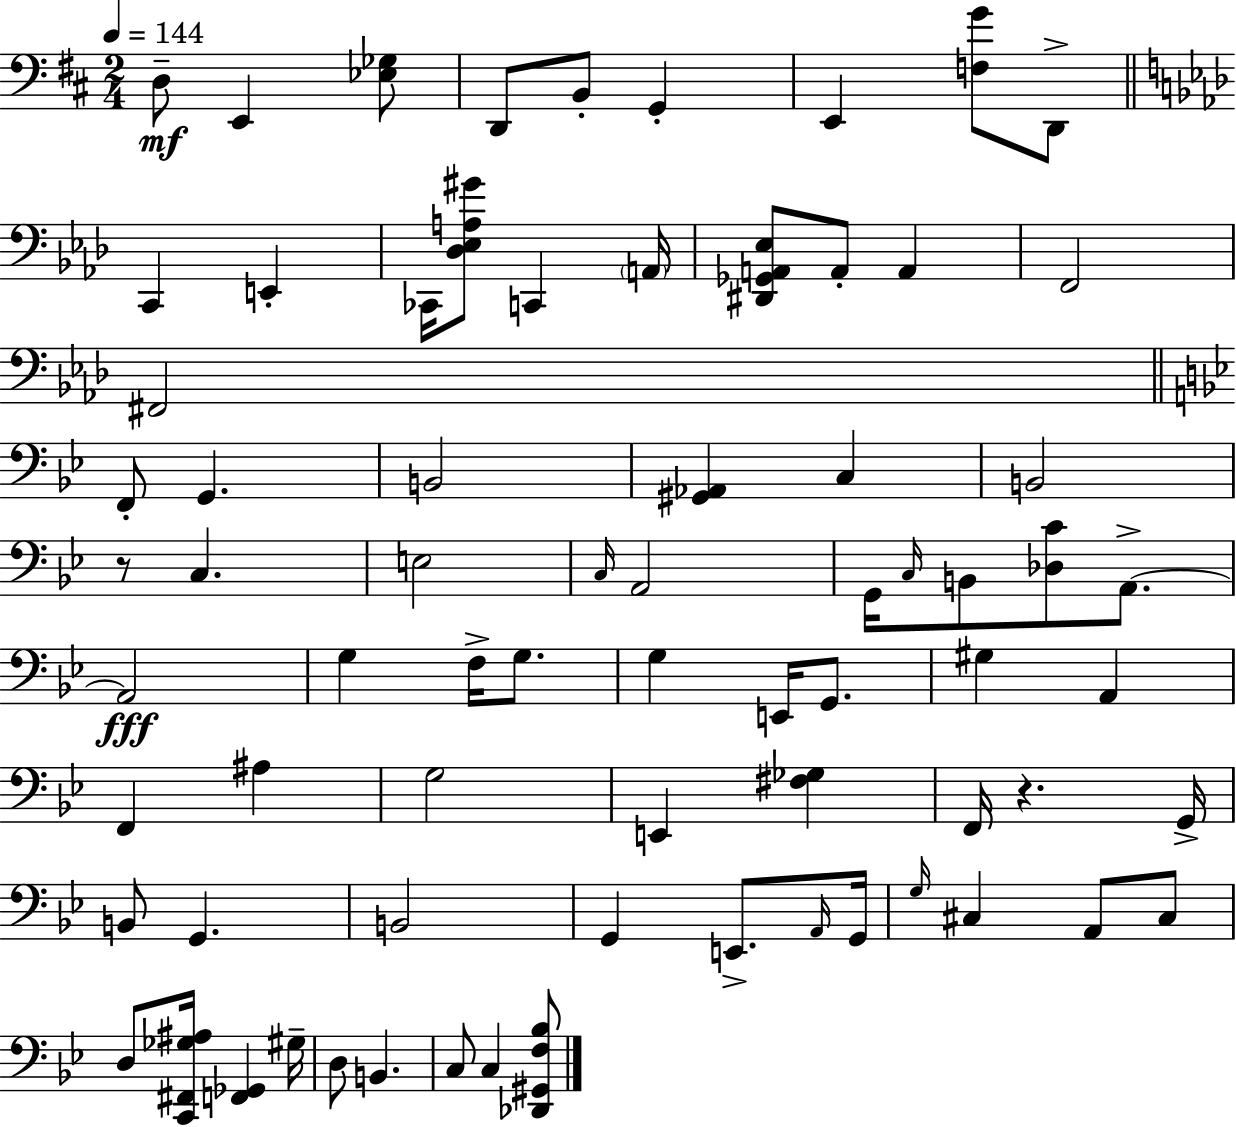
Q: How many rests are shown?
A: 2